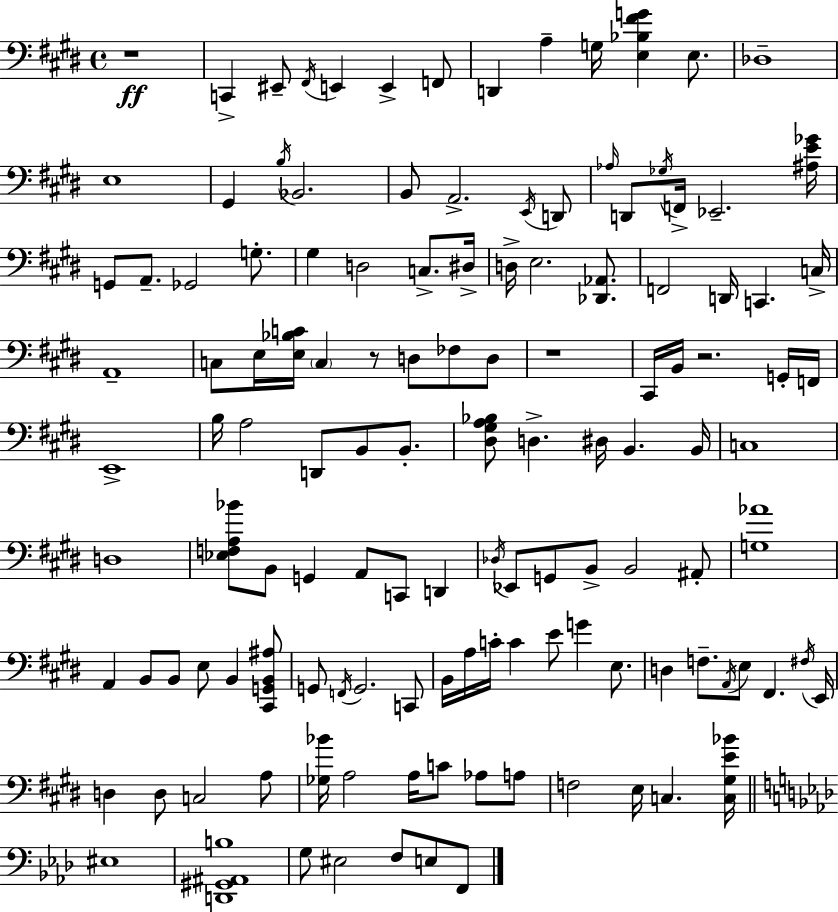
{
  \clef bass
  \time 4/4
  \defaultTimeSignature
  \key e \major
  r1\ff | c,4-> eis,8-- \acciaccatura { fis,16 } e,4 e,4-> f,8 | d,4 a4-- g16 <e bes fis' g'>4 e8. | des1-- | \break e1 | gis,4 \acciaccatura { b16 } bes,2. | b,8 a,2.-> \acciaccatura { e,16 } d,8 | \grace { aes16 } d,8 \acciaccatura { ges16 } f,16-> ees,2.-- <ais e' ges'>16 | \break g,8 a,8.-- ges,2 g8.-. | gis4 d2 c8.-> dis16-> | d16-> e2. <des, aes,>8. | f,2 d,16 c,4. c16-> | \break a,1-- | c8 e16 <e bes c'>16 \parenthesize c4 r8 d8 fes8 d8 | r1 | cis,16 b,16 r2. g,16-. f,16 | \break e,1-> | b16 a2 d,8 b,8 b,8.-. | <dis gis a bes>8 d4.-> dis16 b,4. b,16 | c1 | \break d1 | <ees f a bes'>8 b,8 g,4 a,8 c,8 d,4 | \acciaccatura { des16 } ees,8 g,8 b,8-> b,2 ais,8-. | <g aes'>1 | \break a,4 b,8 b,8 e8 b,4 <cis, g, b, ais>8 | g,8 \acciaccatura { f,16 } g,2. c,8 | b,16 a16 c'16-. c'4 e'8 g'4 e8. | d4 f8.-- \acciaccatura { a,16 } e8 fis,4. \acciaccatura { fis16 } e,16 | \break d4 d8 c2 a8 | <ges bes'>16 a2 a16 c'8 aes8 a8 | f2 e16 c4. <c gis e' bes'>16 | \bar "||" \break \key aes \major eis1 | <d, gis, ais, b>1 | g8 eis2 f8 e8 f,8 | \bar "|."
}